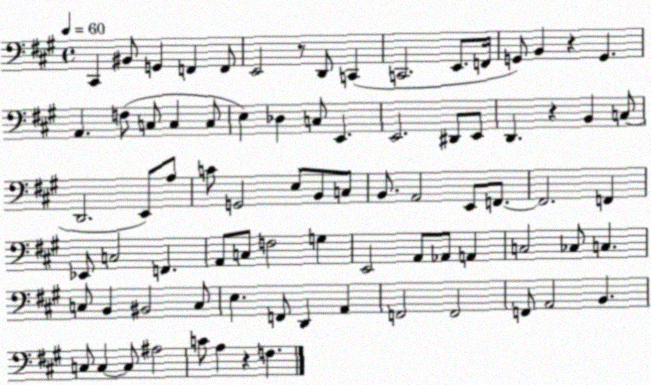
X:1
T:
M:C
L:1/8
Q:1/4=60
K:A clef=bass
C,,2 ^B,, =G,,2 =F,,2 =F,, | E,,4 z D,, (=C,,2 | =C,,6 E,,3/2 =F,,/2 | =G,,) B,,2 z2 =G,,3 |
A,,3 (=F, =C, =C,2 =C, | E,2) _D,2 =C, E,,3 | E,,6 ^D,, E,, | D,,3 z2 B,,2 (=C, |
D,,6 E,,) A, | =C =G,,4 E, B,, =C, | B,,3/2 A,,4 E,, =F,,3/2- | =F,,6 =F,,2 |
_E,, =C,4 =F,,3 | A,, =C, =F,4 =G,2 | E,,4 A,, _A,, =A,,2 | =C,4 _C, =C,3 |
=C, B,,2 ^B,,4 =C, | E,3 =F,, D,,2 A,,2 | =F,,4 =F,,4 | =F,, A,,4 B,,3 |
=C, =C,2- =C, ^A,4 | =C A,2 z2 =F,3 |]